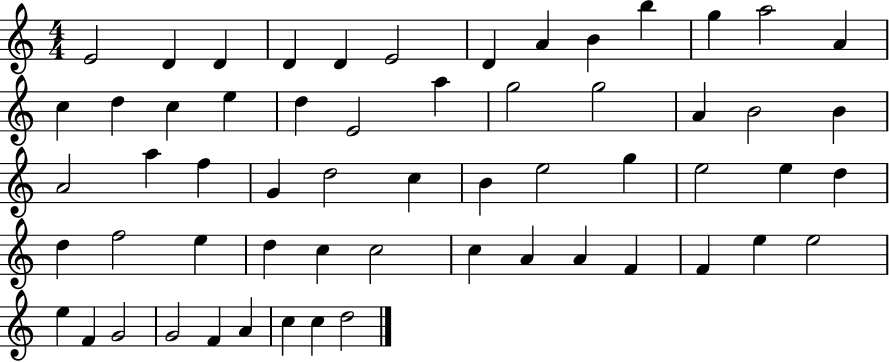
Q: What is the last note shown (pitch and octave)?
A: D5